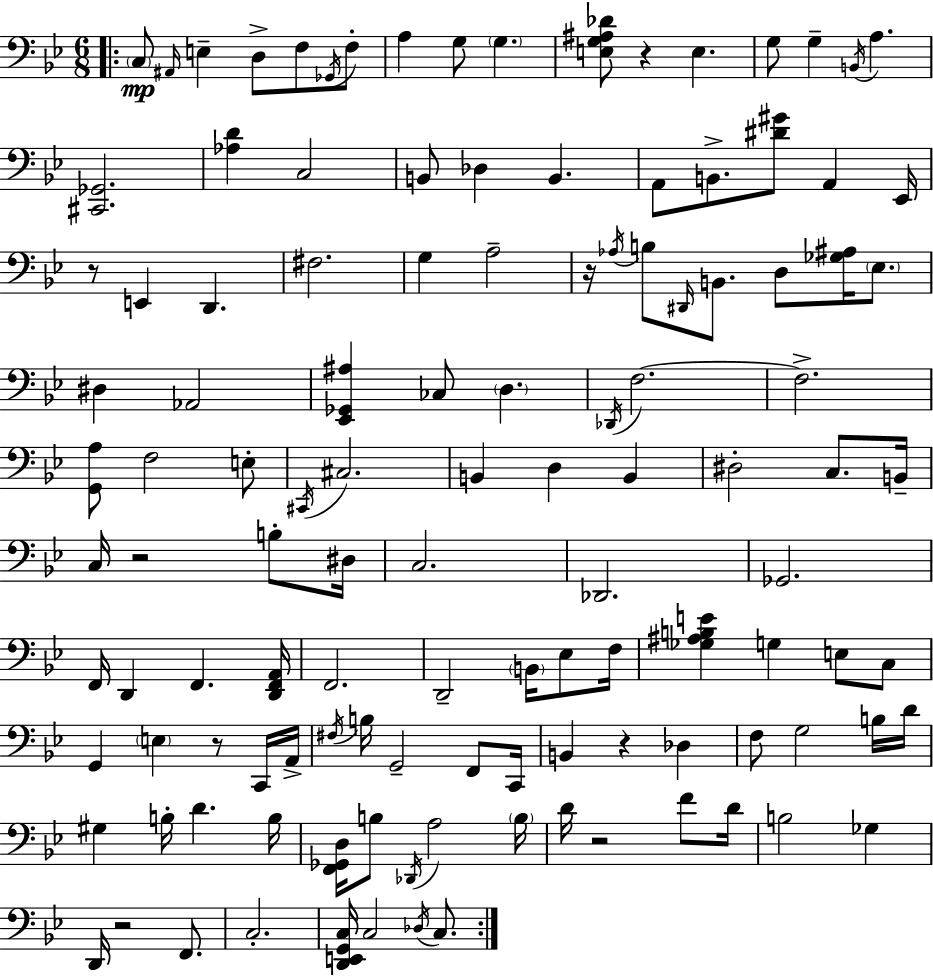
{
  \clef bass
  \numericTimeSignature
  \time 6/8
  \key g \minor
  \repeat volta 2 { \bar ".|:" \parenthesize c8\mp \grace { ais,16 } e4-- d8-> f8 \acciaccatura { ges,16 } f8-. | a4 g8 \parenthesize g4. | <e g ais des'>8 r4 e4. | g8 g4-- \acciaccatura { b,16 } a4. | \break <cis, ges,>2. | <aes d'>4 c2 | b,8 des4 b,4. | a,8 b,8.-> <dis' gis'>8 a,4 ees,16 | \break r8 e,4 d,4. | fis2. | g4 a2-- | r16 \acciaccatura { aes16 } b8 \grace { dis,16 } b,8. d8 <ges ais>16 \parenthesize ees8. | \break dis4 aes,2 | <ees, ges, ais>4 ces8 \parenthesize d4. | \acciaccatura { des,16 } f2.~ | f2.-> | \break <g, a>8 f2 e8-. | \acciaccatura { cis,16 } cis2. | b,4 d4 b,4 | dis2-. c8. b,16-- | \break c16 r2 b8-. dis16 | c2. | des,2. | ges,2. | \break f,16 d,4 f,4. <d, f, a,>16 | f,2. | d,2-- \parenthesize b,16 ees8 f16 | <ges ais b e'>4 g4 e8 c8 | \break g,4 \parenthesize e4 r8 c,16 a,16-> | \acciaccatura { fis16 } b16 g,2-- f,8 c,16 | b,4 r4 des4 | f8 g2 b16 d'16 | \break gis4 b16-. d'4. b16 | <f, ges, d>16 b8 \acciaccatura { des,16 } a2 \parenthesize b16 | d'16 r2 f'8 d'16 | b2 ges4 | \break d,16 r2 f,8. | c2.-. | <d, e, g, c>16 c2 \acciaccatura { des16 } c8. | }
}